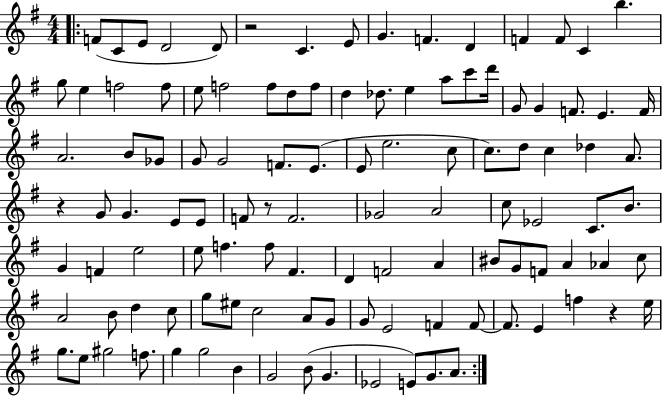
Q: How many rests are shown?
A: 4